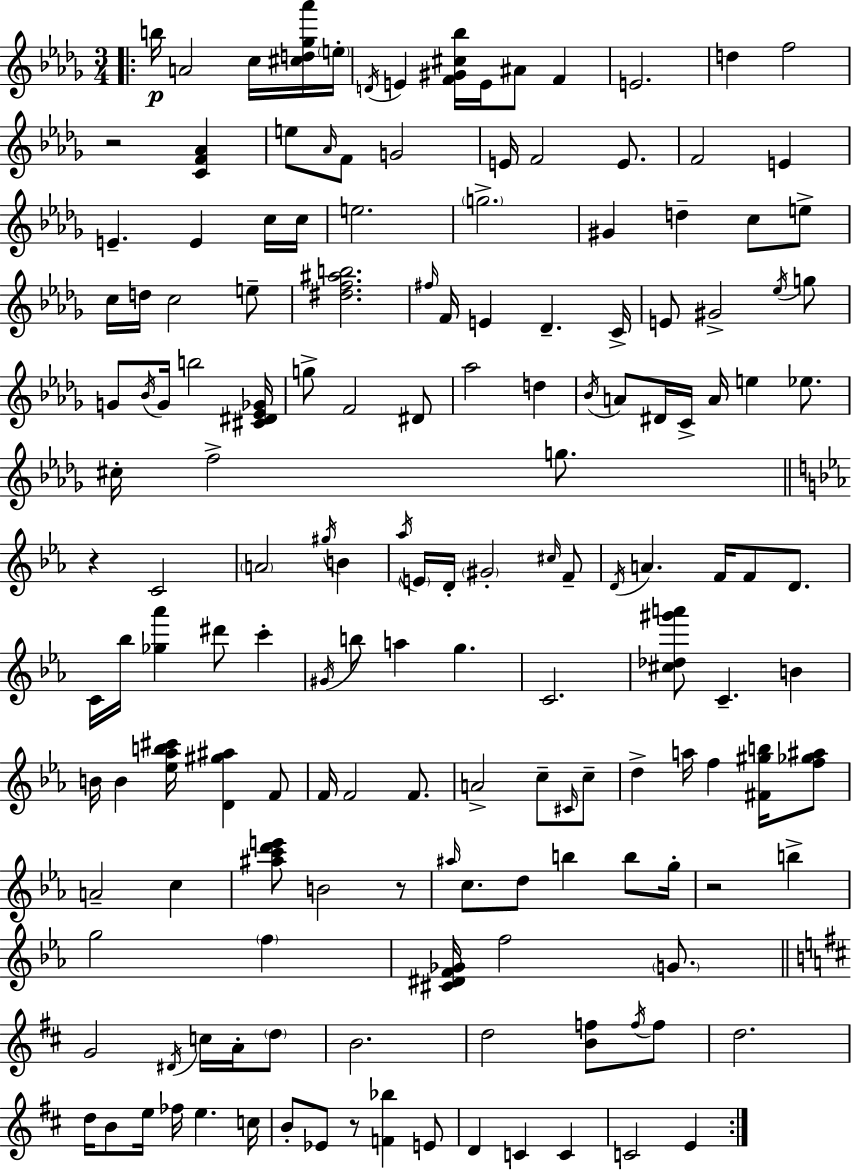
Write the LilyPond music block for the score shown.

{
  \clef treble
  \numericTimeSignature
  \time 3/4
  \key bes \minor
  \repeat volta 2 { \bar ".|:" b''16\p a'2 c''16 <cis'' d'' ges'' aes'''>16 \parenthesize e''16-. | \acciaccatura { d'16 } e'4 <f' gis' cis'' bes''>16 e'16 ais'8 f'4 | e'2. | d''4 f''2 | \break r2 <c' f' aes'>4 | e''8 \grace { aes'16 } f'8 g'2 | e'16 f'2 e'8. | f'2 e'4 | \break e'4.-- e'4 c''16 c''16 | e''2. | \parenthesize g''2.-> | gis'4 d''4-- c''8 e''8-> | \break c''16 d''16 c''2 e''8-- | <dis'' f'' ais'' b''>2. | \grace { fis''16 } f'16 e'4 des'4.-- c'16-> | e'8 gis'2-> \acciaccatura { ees''16 } g''8 | \break g'8 \acciaccatura { bes'16 } g'16 b''2 <cis' dis' ees' ges'>16 | g''8-> f'2 dis'8 | aes''2 d''4 | \acciaccatura { bes'16 } a'8 dis'16 c'16-> a'16 e''4 ees''8. | \break cis''16-. f''2-> g''8. | \bar "||" \break \key ees \major r4 c'2 | \parenthesize a'2 \acciaccatura { gis''16 } b'4 | \acciaccatura { aes''16 } \parenthesize e'16 d'16-. \parenthesize gis'2-. \grace { cis''16 } f'8-- | \acciaccatura { d'16 } a'4. f'16 f'8 d'8. | \break c'16 bes''16 <ges'' aes'''>4 dis'''8 c'''4-. | \acciaccatura { gis'16 } b''8 a''4 g''4. | c'2. | <cis'' des'' gis''' a'''>8 c'4.-- b'4 | \break b'16 b'4 <ees'' aes'' b'' cis'''>16 <d' gis'' ais''>4 f'8 | f'16 f'2 f'8. | a'2-> c''8-- \grace { cis'16 } c''8-- | d''4-> a''16 f''4 <fis' gis'' b''>16 <f'' ges'' ais''>8 | \break a'2-- c''4 | <ais'' c''' d''' e'''>8 b'2 r8 | \grace { ais''16 } c''8. d''8 b''4 b''8 g''16-. | r2 b''4-> | \break g''2 \parenthesize f''4 | <cis' dis' f' ges'>16 f''2 \parenthesize g'8. | \bar "||" \break \key b \minor g'2 \acciaccatura { dis'16 } c''16 a'16-. \parenthesize d''8 | b'2. | d''2 <b' f''>8 \acciaccatura { f''16 } f''8 | d''2. | \break d''16 b'8 e''16 fes''16 e''4. c''16 | b'8-. ees'8 r8 <f' bes''>4 e'8 | d'4 c'4 c'4 | c'2 e'4 | \break }
}